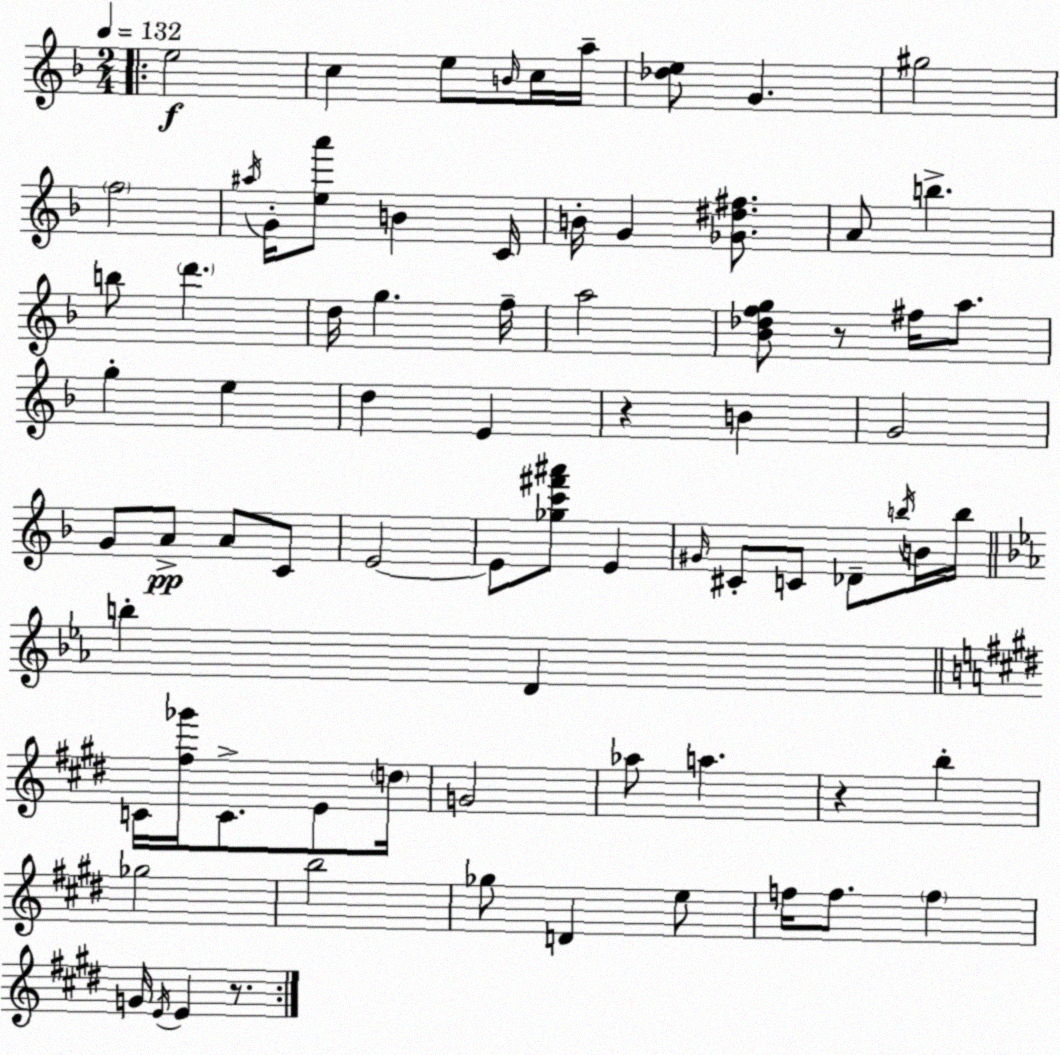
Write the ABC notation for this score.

X:1
T:
M:2/4
L:1/8
Q:1/4=132
K:Dm
|: !f!e4 | c2 e {=B/2} c/2 !tenuto!a/2 | [_de] G3 | ^g4 |
f4 | {/^a/2} .G/2 [e=a'] =B2 C/2 | .=B/2 G2 [_G^d^f]3/2 | A !accent!=b3 |
=b d'3 | d/2 g3 !tenuto!f/2 | a4 | [B_dfg] z ^f/2 a3/2 |
.g2 e2 | d2 E2 | z2 =B2 | G4 |
G !pp!!accent!A A C | E4- | E [_gc'^f'^a'] E2 | {^G/2} .^C =C !tenuto!_D {/=b/2} =B/2 =b/2 ||
K:Cm
.=b2 D2 ||
K:E
=C/2 [f_g']/2 !accent!=C3/2 E =d/2 | =G4 | _a =a3 | z2 .b2 |
_g4 | b4 | _g =D2 e | =f/2 =f3/2 =f2 |
=G/2 {/E/2} E2 z3/2 :|